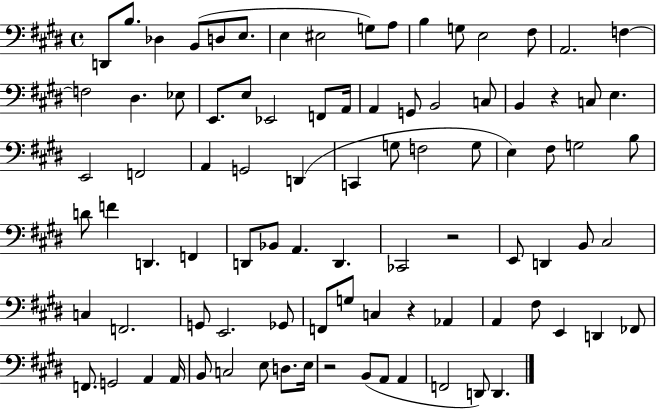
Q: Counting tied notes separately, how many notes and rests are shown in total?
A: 90